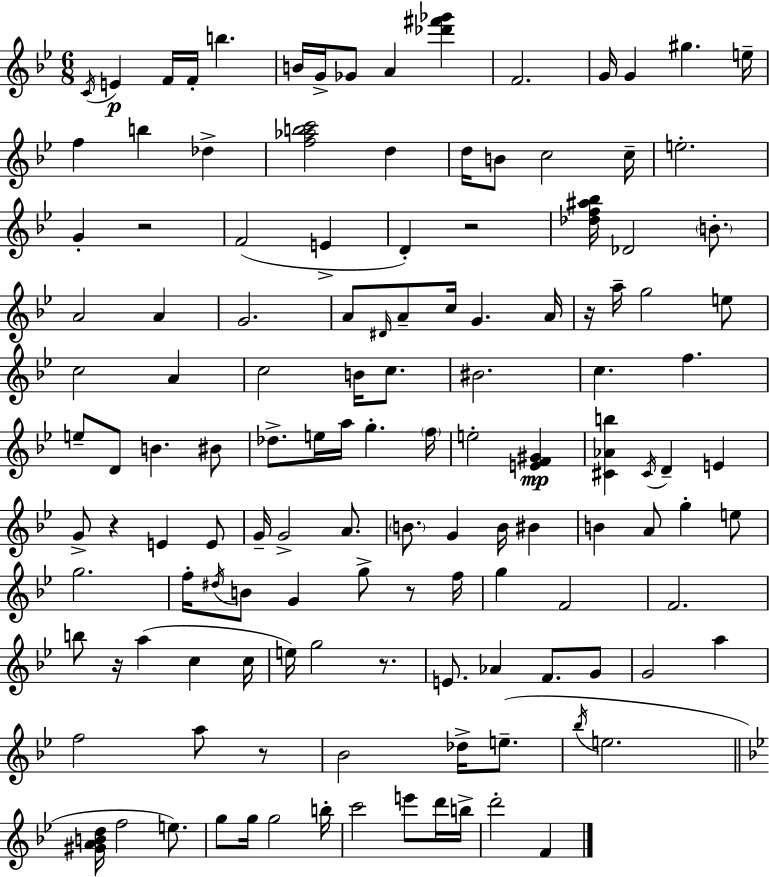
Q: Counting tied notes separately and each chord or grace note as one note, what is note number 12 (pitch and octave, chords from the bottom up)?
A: G4